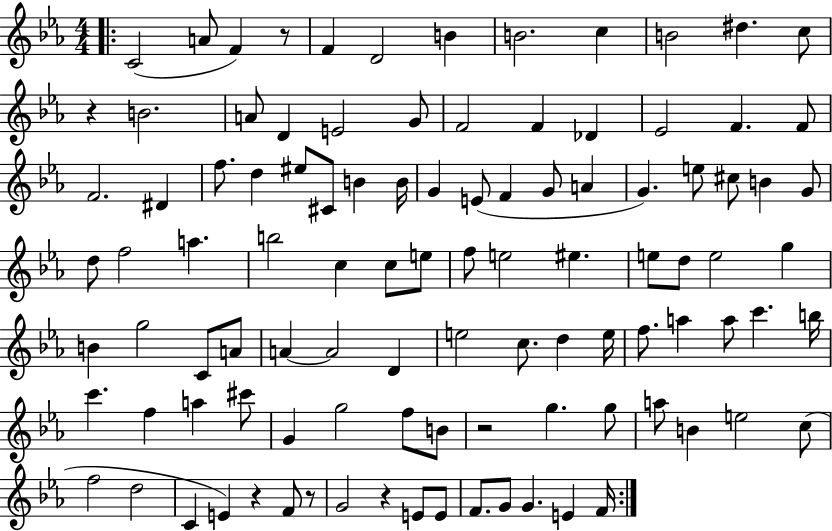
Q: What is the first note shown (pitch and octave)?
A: C4